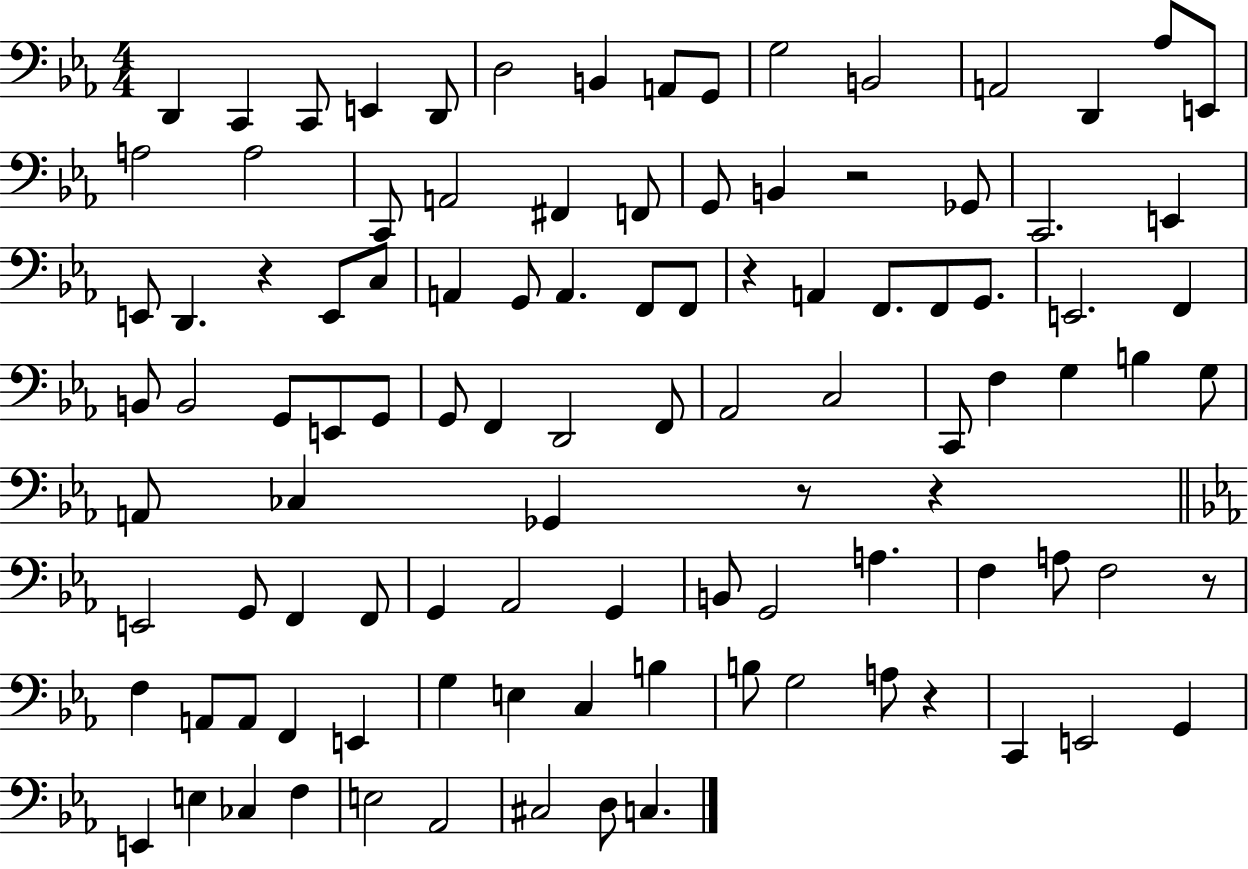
D2/q C2/q C2/e E2/q D2/e D3/h B2/q A2/e G2/e G3/h B2/h A2/h D2/q Ab3/e E2/e A3/h A3/h C2/e A2/h F#2/q F2/e G2/e B2/q R/h Gb2/e C2/h. E2/q E2/e D2/q. R/q E2/e C3/e A2/q G2/e A2/q. F2/e F2/e R/q A2/q F2/e. F2/e G2/e. E2/h. F2/q B2/e B2/h G2/e E2/e G2/e G2/e F2/q D2/h F2/e Ab2/h C3/h C2/e F3/q G3/q B3/q G3/e A2/e Cb3/q Gb2/q R/e R/q E2/h G2/e F2/q F2/e G2/q Ab2/h G2/q B2/e G2/h A3/q. F3/q A3/e F3/h R/e F3/q A2/e A2/e F2/q E2/q G3/q E3/q C3/q B3/q B3/e G3/h A3/e R/q C2/q E2/h G2/q E2/q E3/q Cb3/q F3/q E3/h Ab2/h C#3/h D3/e C3/q.